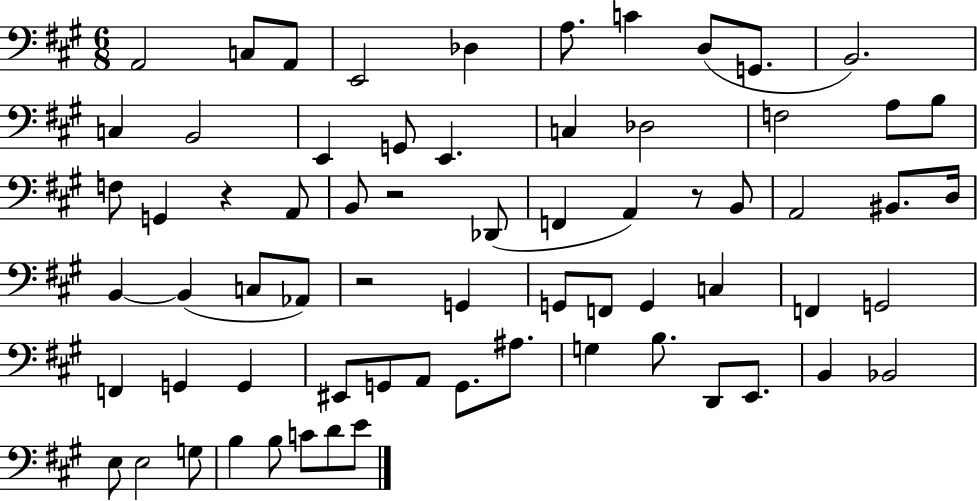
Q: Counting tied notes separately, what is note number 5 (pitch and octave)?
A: Db3